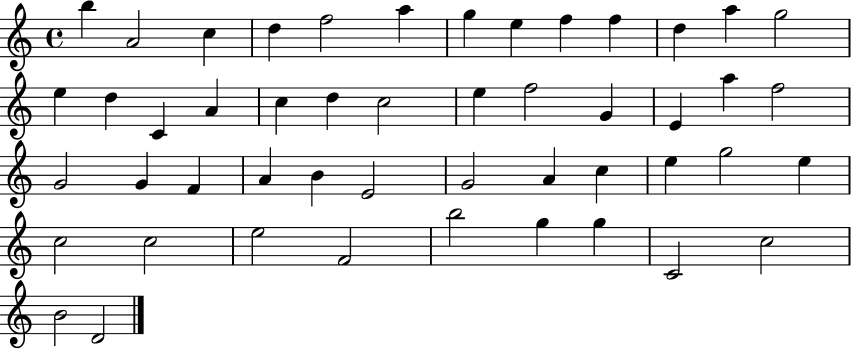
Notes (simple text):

B5/q A4/h C5/q D5/q F5/h A5/q G5/q E5/q F5/q F5/q D5/q A5/q G5/h E5/q D5/q C4/q A4/q C5/q D5/q C5/h E5/q F5/h G4/q E4/q A5/q F5/h G4/h G4/q F4/q A4/q B4/q E4/h G4/h A4/q C5/q E5/q G5/h E5/q C5/h C5/h E5/h F4/h B5/h G5/q G5/q C4/h C5/h B4/h D4/h